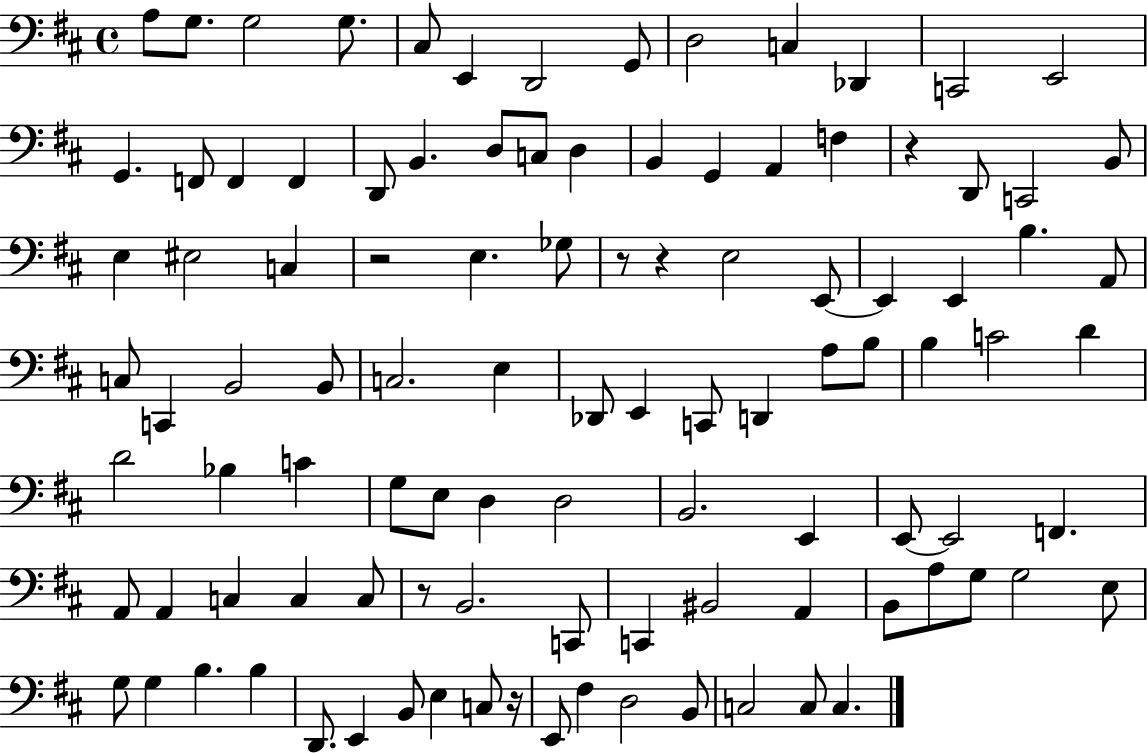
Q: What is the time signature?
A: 4/4